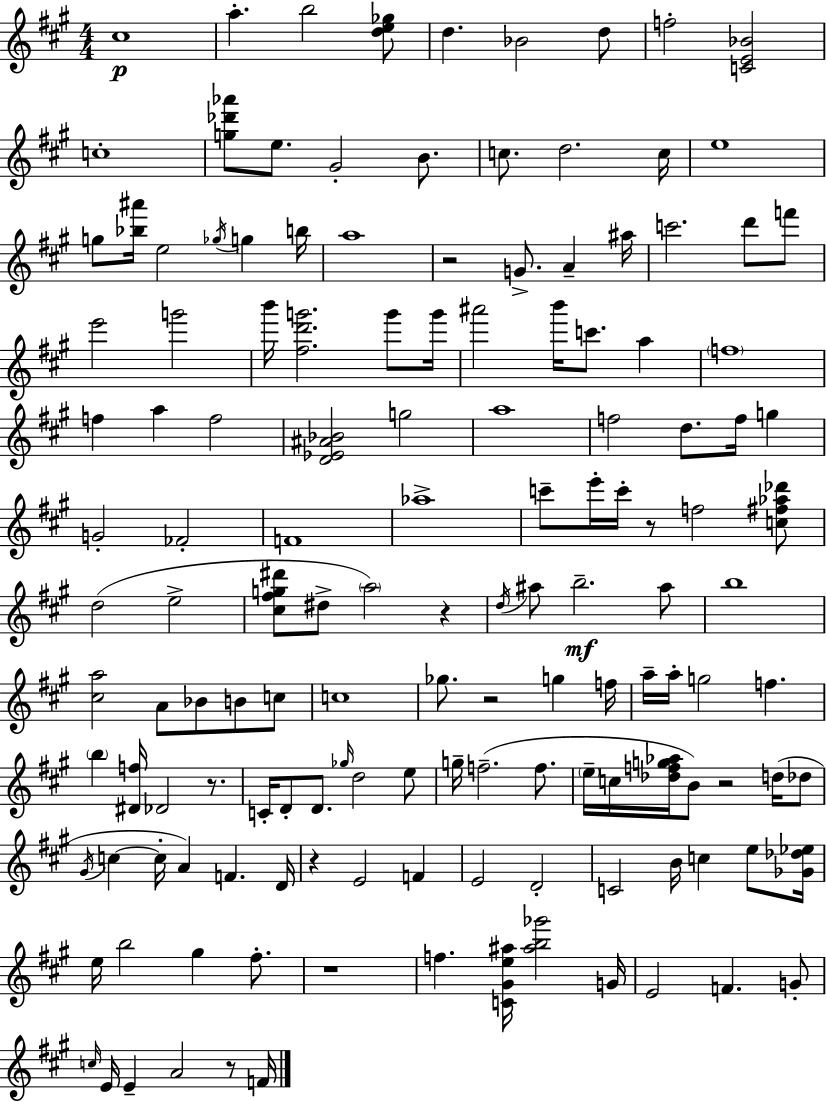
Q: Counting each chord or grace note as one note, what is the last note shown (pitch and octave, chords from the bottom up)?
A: F4